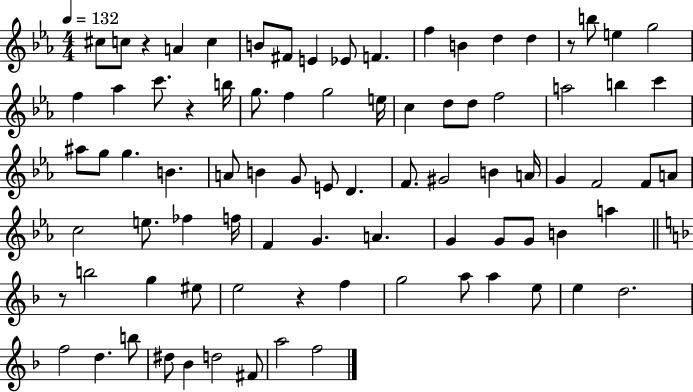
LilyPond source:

{
  \clef treble
  \numericTimeSignature
  \time 4/4
  \key ees \major
  \tempo 4 = 132
  cis''8 c''8 r4 a'4 c''4 | b'8 fis'8 e'4 ees'8 f'4. | f''4 b'4 d''4 d''4 | r8 b''8 e''4 g''2 | \break f''4 aes''4 c'''8. r4 b''16 | g''8. f''4 g''2 e''16 | c''4 d''8 d''8 f''2 | a''2 b''4 c'''4 | \break ais''8 g''8 g''4. b'4. | a'8 b'4 g'8 e'8 d'4. | f'8. gis'2 b'4 a'16 | g'4 f'2 f'8 a'8 | \break c''2 e''8. fes''4 f''16 | f'4 g'4. a'4. | g'4 g'8 g'8 b'4 a''4 | \bar "||" \break \key d \minor r8 b''2 g''4 eis''8 | e''2 r4 f''4 | g''2 a''8 a''4 e''8 | e''4 d''2. | \break f''2 d''4. b''8 | dis''8 bes'4 d''2 fis'8 | a''2 f''2 | \bar "|."
}